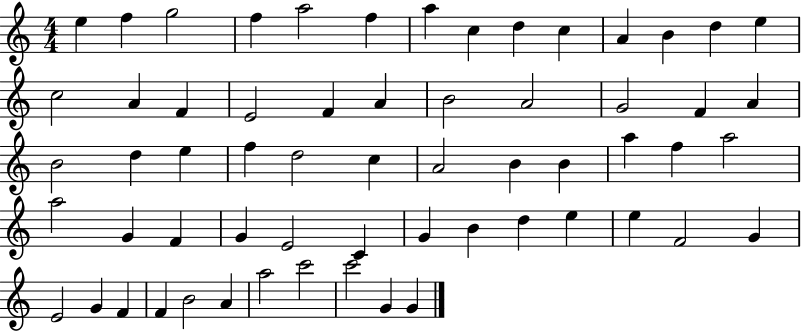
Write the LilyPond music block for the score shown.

{
  \clef treble
  \numericTimeSignature
  \time 4/4
  \key c \major
  e''4 f''4 g''2 | f''4 a''2 f''4 | a''4 c''4 d''4 c''4 | a'4 b'4 d''4 e''4 | \break c''2 a'4 f'4 | e'2 f'4 a'4 | b'2 a'2 | g'2 f'4 a'4 | \break b'2 d''4 e''4 | f''4 d''2 c''4 | a'2 b'4 b'4 | a''4 f''4 a''2 | \break a''2 g'4 f'4 | g'4 e'2 c'4 | g'4 b'4 d''4 e''4 | e''4 f'2 g'4 | \break e'2 g'4 f'4 | f'4 b'2 a'4 | a''2 c'''2 | c'''2 g'4 g'4 | \break \bar "|."
}